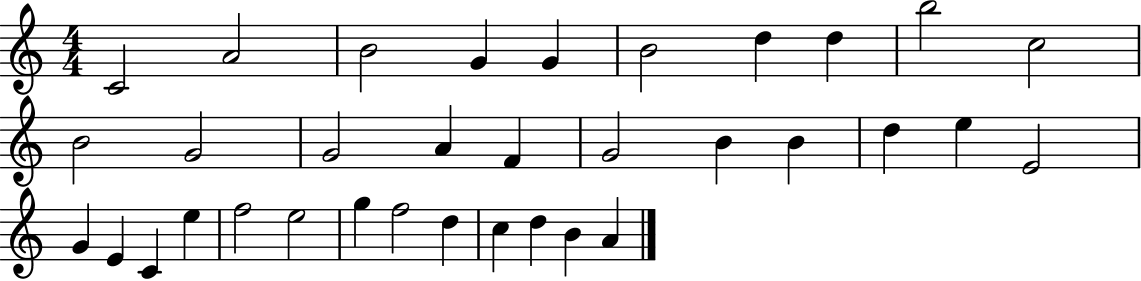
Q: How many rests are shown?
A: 0